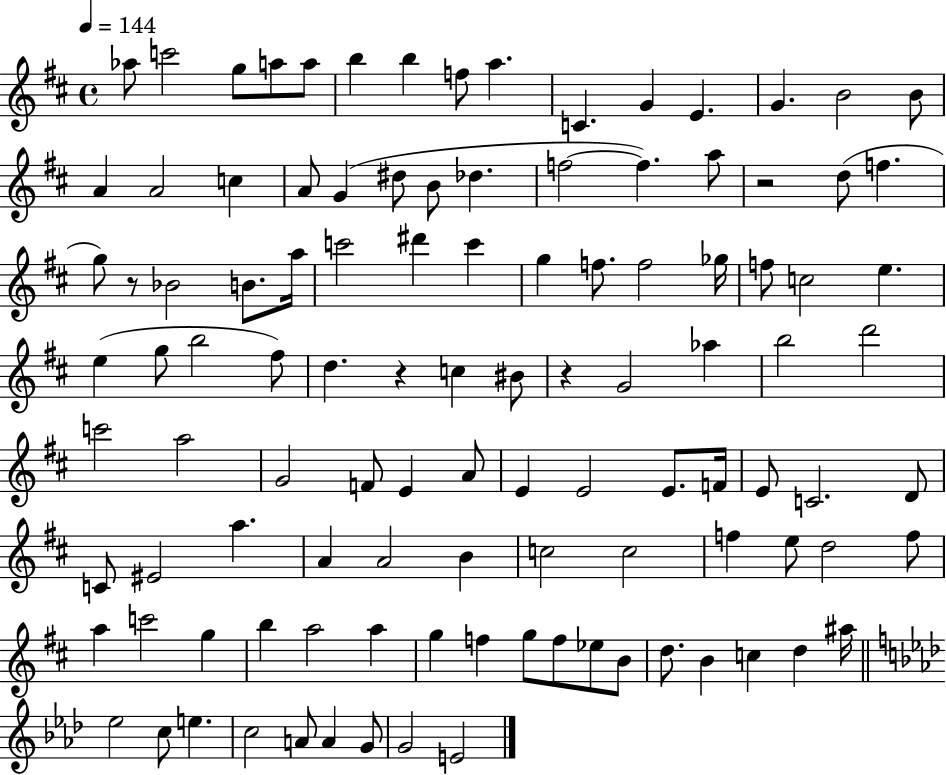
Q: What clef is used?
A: treble